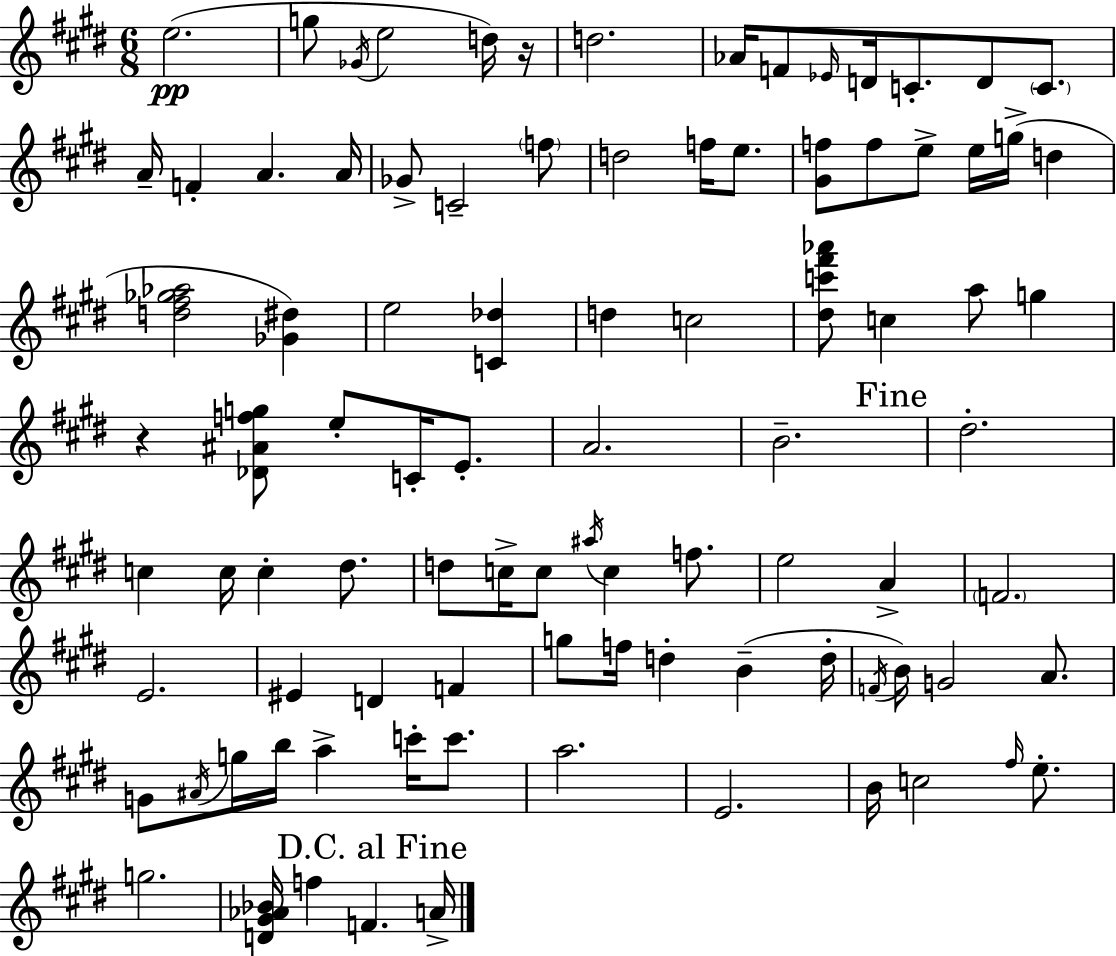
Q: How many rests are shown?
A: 2